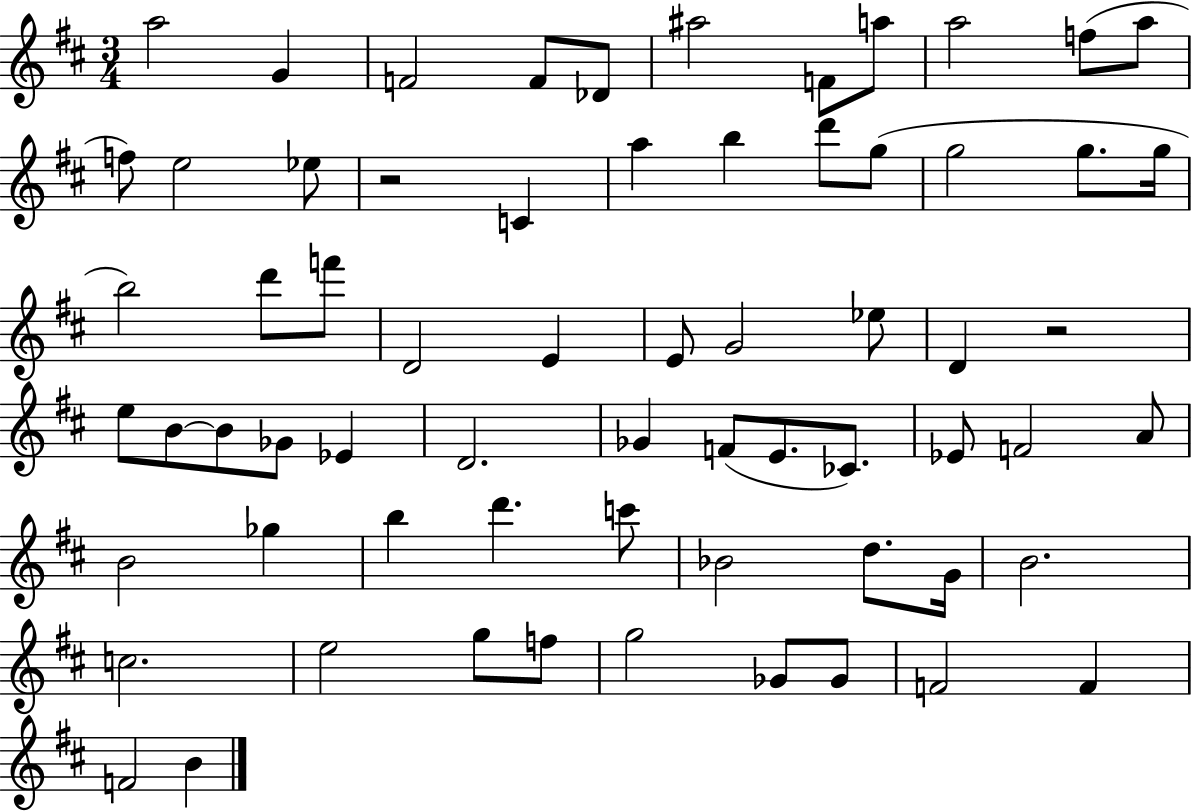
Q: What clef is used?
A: treble